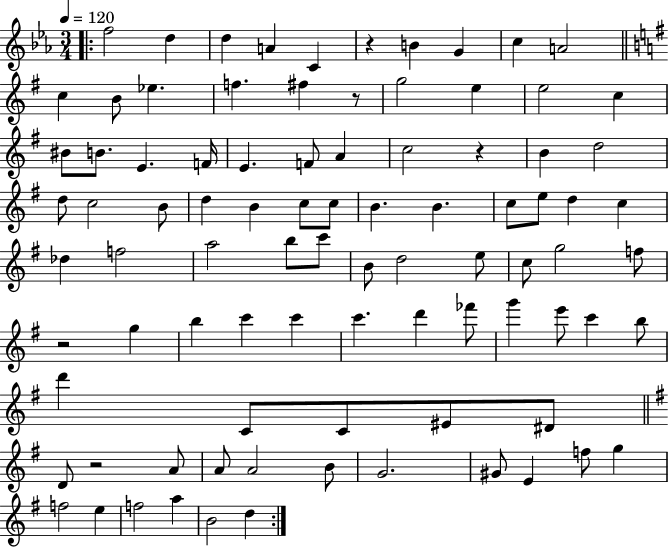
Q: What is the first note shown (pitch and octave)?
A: F5